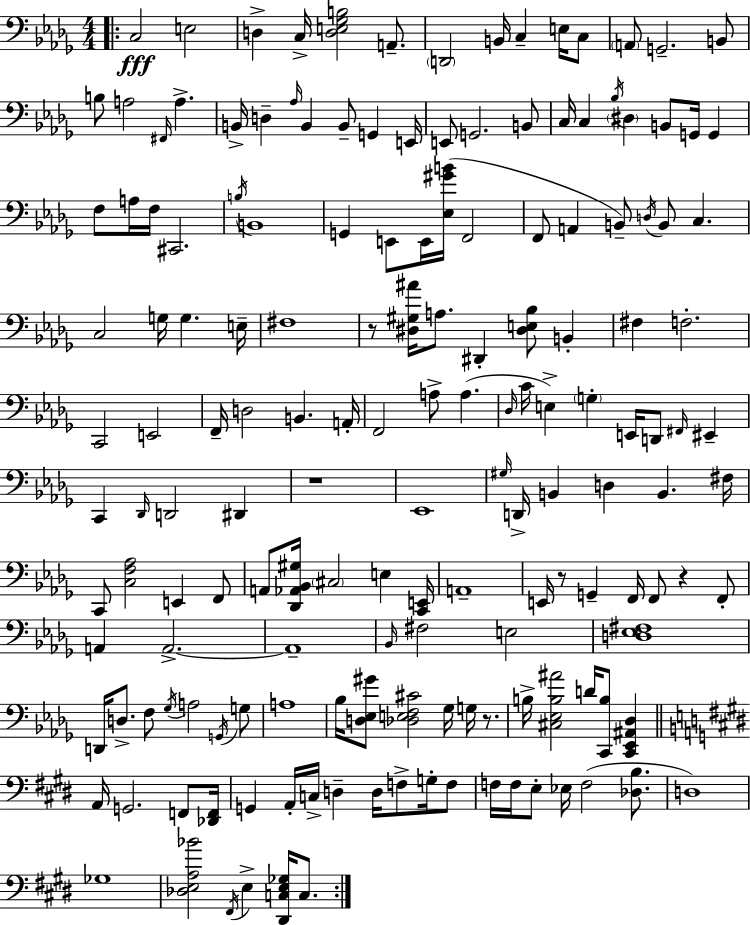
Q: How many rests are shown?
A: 5